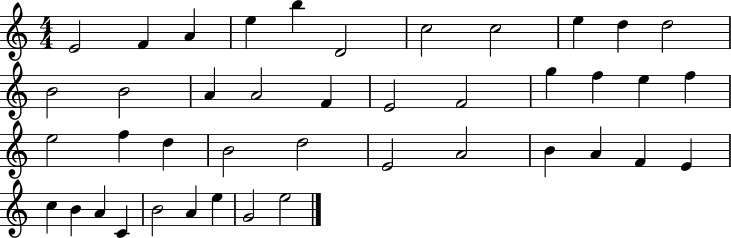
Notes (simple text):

E4/h F4/q A4/q E5/q B5/q D4/h C5/h C5/h E5/q D5/q D5/h B4/h B4/h A4/q A4/h F4/q E4/h F4/h G5/q F5/q E5/q F5/q E5/h F5/q D5/q B4/h D5/h E4/h A4/h B4/q A4/q F4/q E4/q C5/q B4/q A4/q C4/q B4/h A4/q E5/q G4/h E5/h